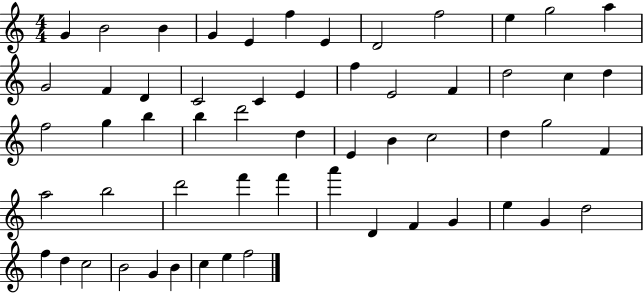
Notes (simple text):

G4/q B4/h B4/q G4/q E4/q F5/q E4/q D4/h F5/h E5/q G5/h A5/q G4/h F4/q D4/q C4/h C4/q E4/q F5/q E4/h F4/q D5/h C5/q D5/q F5/h G5/q B5/q B5/q D6/h D5/q E4/q B4/q C5/h D5/q G5/h F4/q A5/h B5/h D6/h F6/q F6/q A6/q D4/q F4/q G4/q E5/q G4/q D5/h F5/q D5/q C5/h B4/h G4/q B4/q C5/q E5/q F5/h